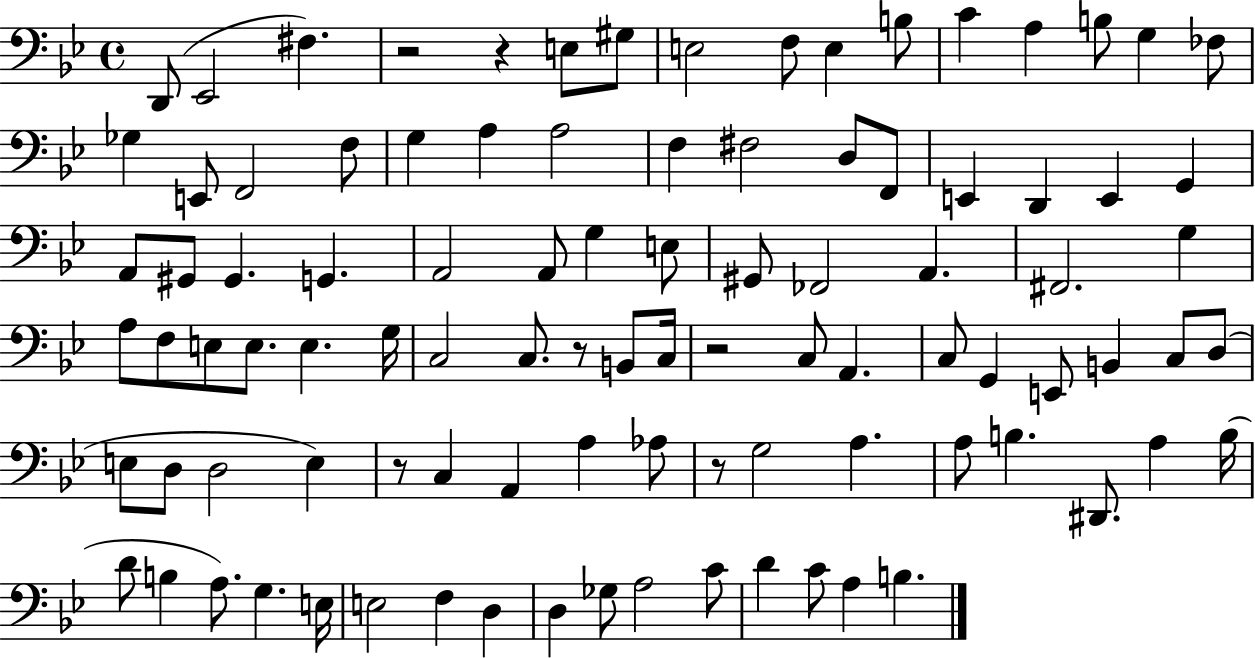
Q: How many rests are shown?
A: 6